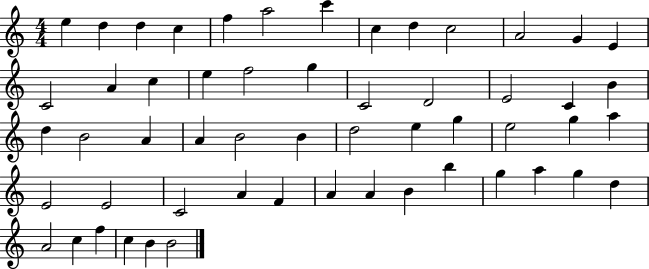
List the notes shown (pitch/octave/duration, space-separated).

E5/q D5/q D5/q C5/q F5/q A5/h C6/q C5/q D5/q C5/h A4/h G4/q E4/q C4/h A4/q C5/q E5/q F5/h G5/q C4/h D4/h E4/h C4/q B4/q D5/q B4/h A4/q A4/q B4/h B4/q D5/h E5/q G5/q E5/h G5/q A5/q E4/h E4/h C4/h A4/q F4/q A4/q A4/q B4/q B5/q G5/q A5/q G5/q D5/q A4/h C5/q F5/q C5/q B4/q B4/h